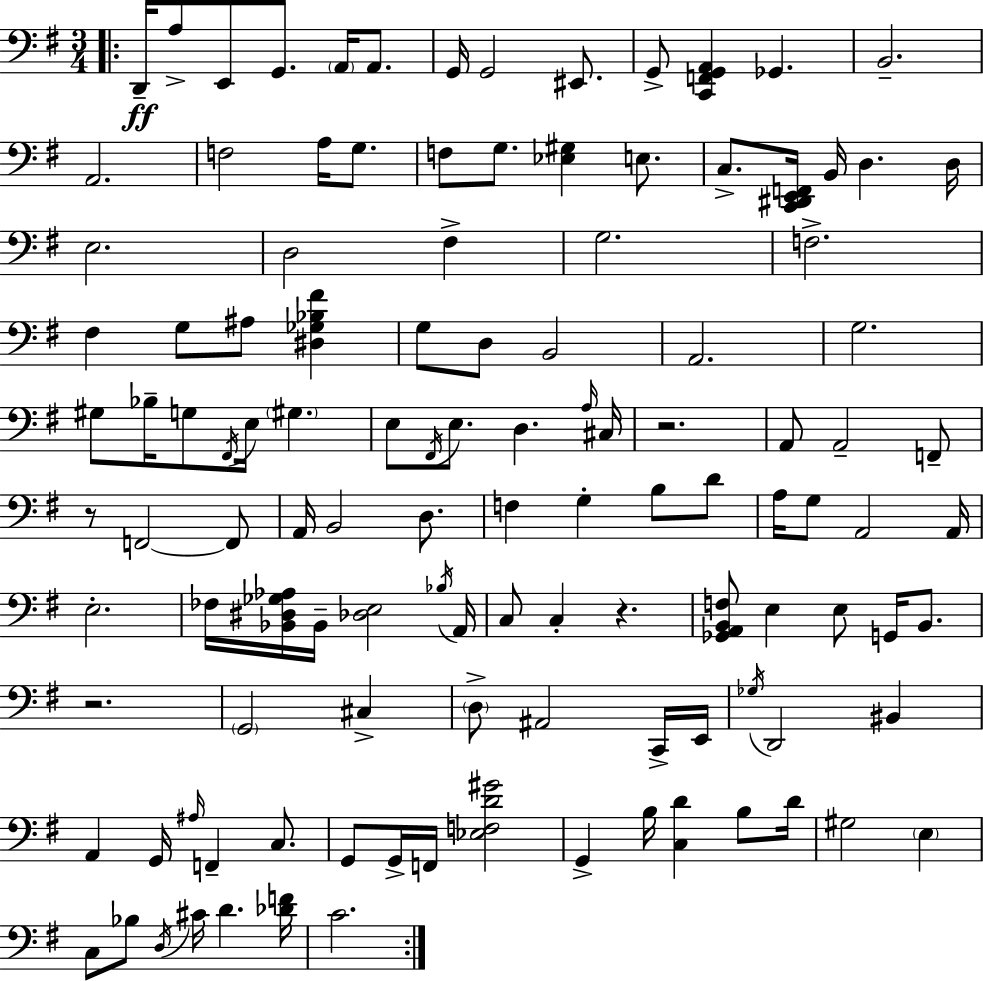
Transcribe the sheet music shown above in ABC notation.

X:1
T:
M:3/4
L:1/8
K:G clef=bass
|: !ff!!tenuto!D,,/2 !accent!A, E,, G,,3/2 A,,/2 A,,3/2 | G,,/2 G,,4 ^E,,3/2 | !accent!G,, [C,,=F,,G,,A,,]2 _G,,3 | !tenuto!B,,6 |
A,,6 | =F,4 A,/2 G,3/2 | =F, G,3/2 [_E,^G,]2 =E,3/2 | !accent!C,3/2 [C,,^D,,E,,=F,,]/2 B,,/2 =D,3 =D,/2 |
E,6 | D,4 !accent!F,2 | G,6 | !accent!=F,6 |
F,2 G, ^A, [^D,_G,_B,F]2 | G, D, B,,4 | A,,6 | G,6 |
^G, !tenuto!_B,/2 =G, {/F,,/2} E,/2 ^G,3 | E, {/F,,/2} E,3/2 D,3 {A,/2} ^C,/2 | z6 | A,, !tenuto!A,,4 !tenuto!=F,, |
z =F,,4- =F,, | A,,/2 B,,4 D,3/2 | =F,2 .G,2 B, D | A,/2 G, A,,4 A,,/2 |
.E,6 | _F,/2 [_B,,^D,_G,_A,]/2 !tenuto!_B,,/2 [_D,E,]4 {/_B,/2} =A,,/2 | C, .C,2 z3 | [_G,,A,,B,,=F,] E,2 E, =G,,/2 B,,3/2 |
z6 | G,,4 !accent!^C,2 | !accent!D, ^A,,4 !accent!C,,/2 E,,/2 | {/_G,/2} D,,4 ^B,,2 |
A,,2 G,,/2 {^A,/2} !tenuto!=F,,2 C,3/2 | G,, !accent!G,,/2 =F,,/2 [_E,=F,D^G]4 | !accent!G,,2 B,/2 [C,D]2 B, D/2 | ^G,4 E,2 |
C, _B, {/D,/2} ^C/2 D3 [_D=F]/2 | C6 :|